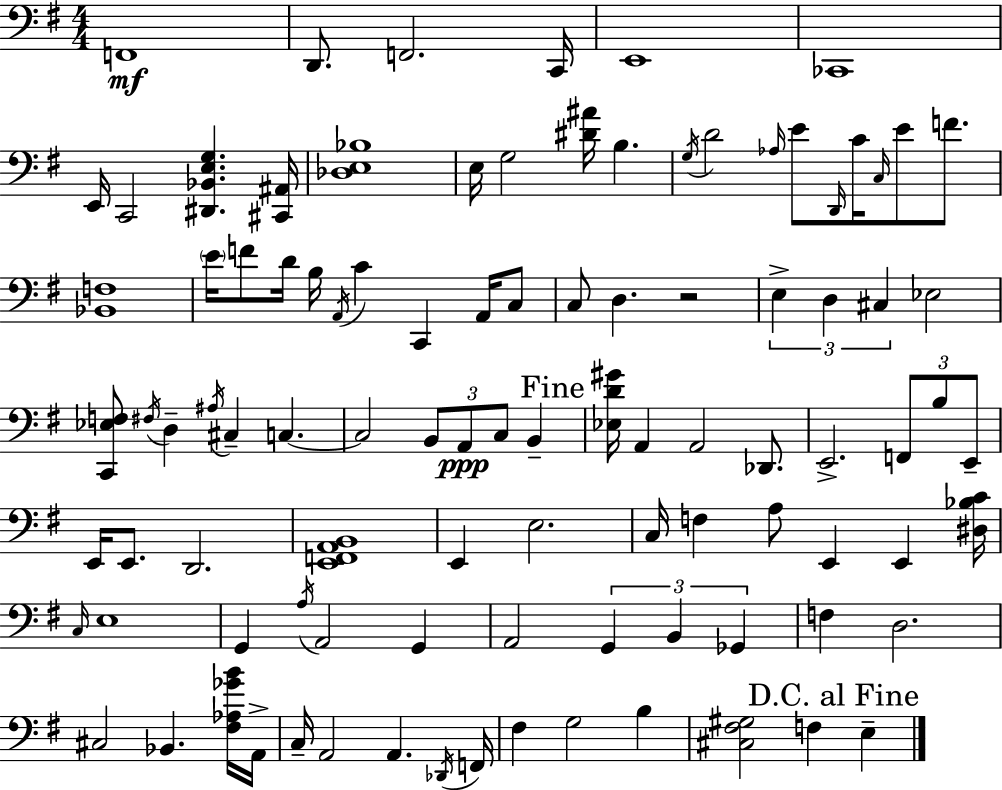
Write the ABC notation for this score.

X:1
T:
M:4/4
L:1/8
K:Em clef=bass
!mf!=F,,8 | D,,3/2 =F,,6 C,,/2 | E,,8 | _C,,8 |
E,,/2 C,,4 [^D,,_B,,E,G,]3 [^C,,^A,,]/2 | [_D,E,_B,]8 | E,/2 G,4 [^D^A]/2 B,3 | {/G,/2} D4 {_A,/2} E {D,,/2} C/2 {C,/2} E =F3/2 |
[_B,,=F,]8 | E/2 =F D/2 B,/2 {/A,,/2} C2 C,,2 A,,/2 C, | C, D,3 z4 | (3!accent!E,2 D,2 ^C,2 _E,4 |
[C,,_E,=F,] {/^F,/2} !tenuto!D,2 {/^A,/2} !tenuto!^C,2 =C,3- | C,4 (3B,, !ppp!A,, C, !tenuto!B,,2 "^Fine"| [_E,D^G]/2 A,,2 A,,4 _D,,3/2 | !accent!E,,6 (3=F,, B, !tenuto!E,, |
E,,/2 E,,3/2 D,,6 | [E,,=F,,A,,B,,]8 | E,,2 E,6 | C,/2 =F,2 A, E,,2 E,,2 [^D,_B,C]/2 |
{C,/2} E,8 | G,,2 {/A,/2} A,,4 G,,2 | A,,4 (3G,,2 B,,2 _G,,2 | =F,2 D,6 |
^C,4 _B,,3 [F,_A,_G=B]/2 !accent!=A,,/2 | !tenuto!C,/2 A,,4 A,,3 {/_D,,/2} =F,,/2 | F,2 G,4 B,2 | [^C,F,^G,]4 =F,2 !tenuto!E,2 "^D.C. al Fine"|]